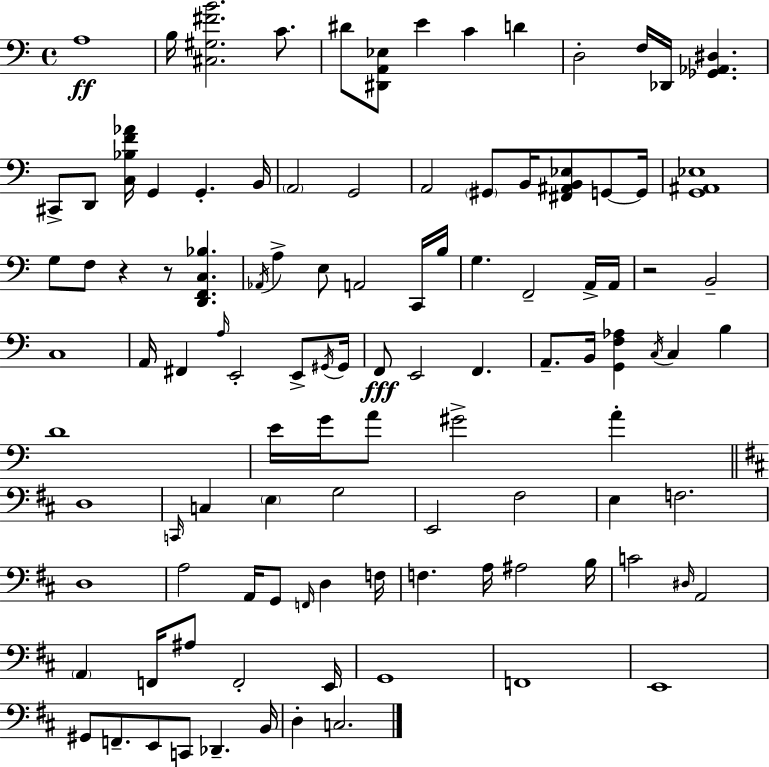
{
  \clef bass
  \time 4/4
  \defaultTimeSignature
  \key c \major
  a1\ff | b16 <cis gis fis' b'>2. c'8. | dis'8 <dis, a, ees>8 e'4 c'4 d'4 | d2-. f16 des,16 <ges, aes, dis>4. | \break cis,8-> d,8 <c bes f' aes'>16 g,4 g,4.-. b,16 | \parenthesize a,2 g,2 | a,2 \parenthesize gis,8 b,16 <fis, ais, b, ees>8 g,8~ g,16 | <g, ais, ees>1 | \break g8 f8 r4 r8 <d, f, c bes>4. | \acciaccatura { aes,16 } a4-> e8 a,2 c,16 b16 | g4. f,2-- a,16-> a,16 | r2 b,2-- | \break c1 | a,16 fis,4 \grace { a16 } e,2-. e,8-> \acciaccatura { gis,16 } gis,16 | f,8\fff e,2 f,4. | a,8.-- b,16 <g, f aes>4 \acciaccatura { c16 } c4 b4 | \break d'1 | e'16 g'16 a'8 gis'2-> a'4-. | \bar "||" \break \key d \major d1 | \grace { c,16 } c4 \parenthesize e4 g2 | e,2 fis2 | e4 f2. | \break d1 | a2 a,16 g,8 \grace { f,16 } d4 f16 | f4. a16 ais2 b16 | c'2 \grace { dis16 } a,2 | \break \parenthesize a,4 f,16 ais8 f,2-. e,16 | g,1 | f,1 | e,1 | \break gis,8 f,8.-- e,8 c,8 des,4.-- b,16 | d4-. c2. | \bar "|."
}